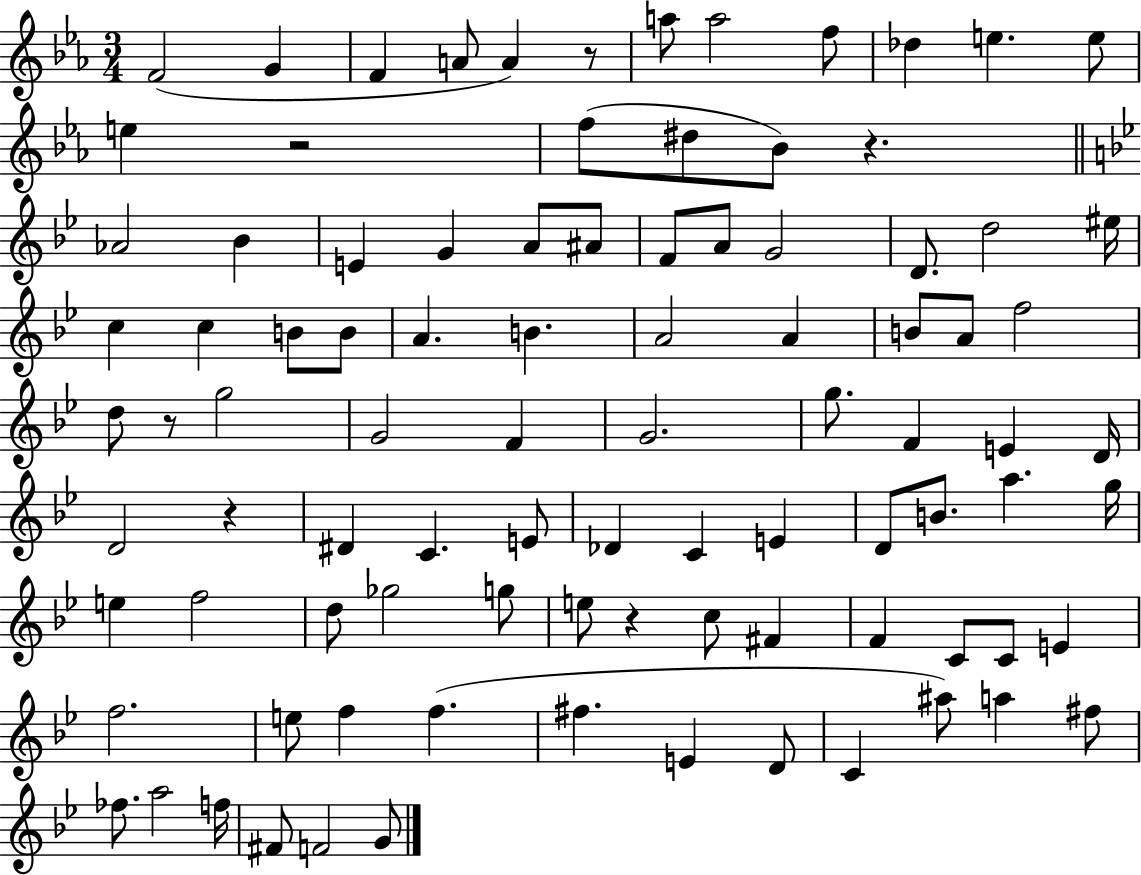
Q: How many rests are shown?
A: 6